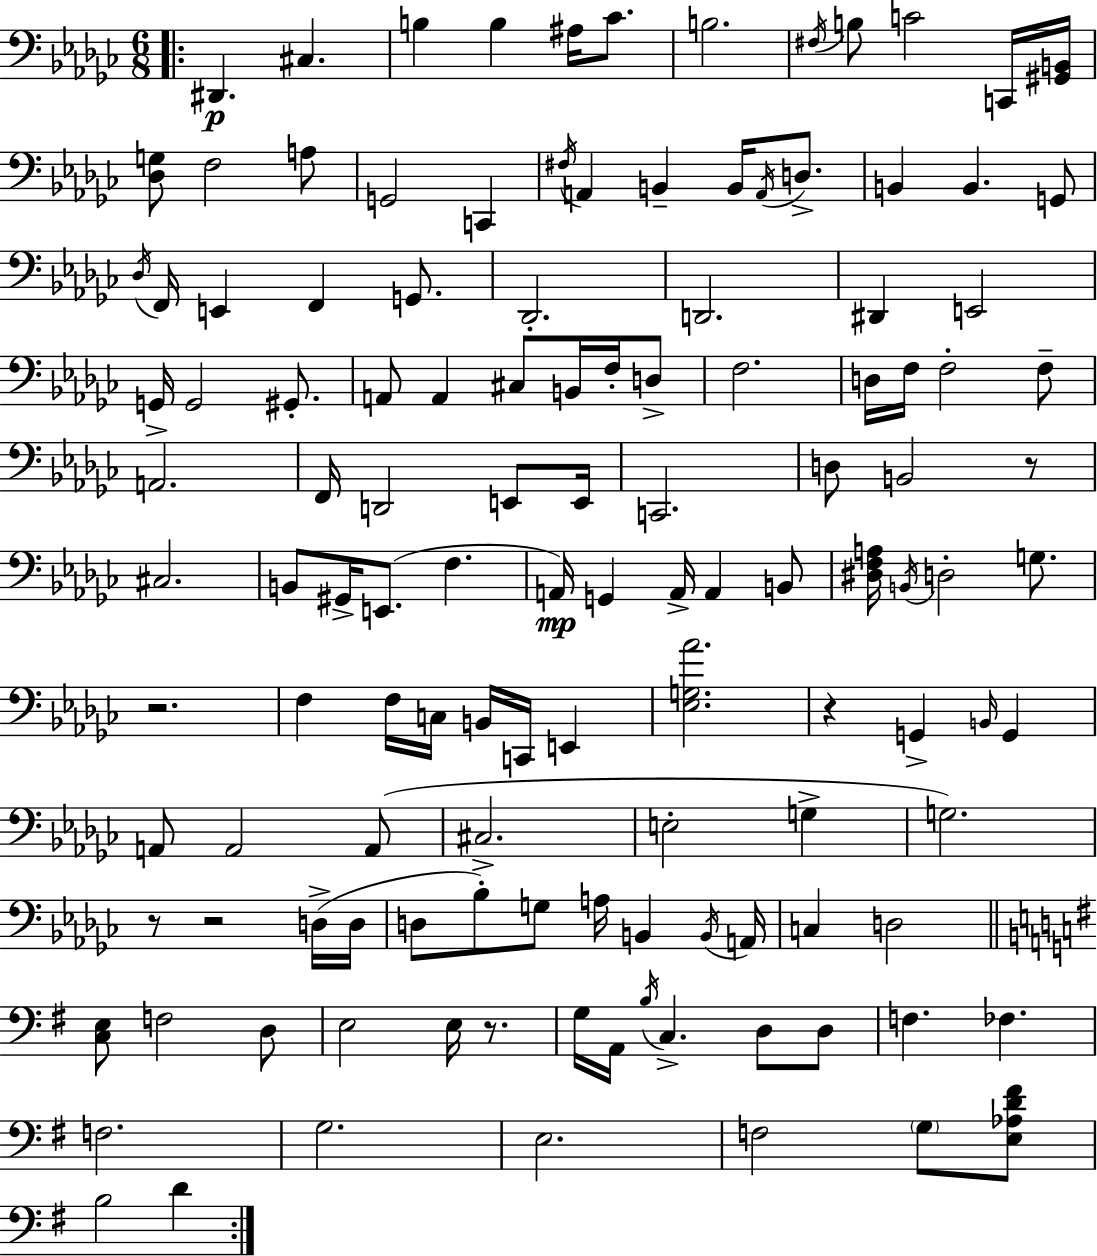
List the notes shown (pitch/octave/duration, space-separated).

D#2/q. C#3/q. B3/q B3/q A#3/s Cb4/e. B3/h. {F#3/s} B3/e C4/h C2/s [G#2,B2]/s [Db3,G3]/e F3/h A3/e G2/h C2/q {F#3/s} A2/q B2/q B2/s {A2/s} D3/e. B2/q B2/q. G2/e {Db3/s} F2/s E2/q F2/q G2/e. Db2/h. D2/h. D#2/q E2/h G2/s G2/h G#2/e. A2/e A2/q C#3/e B2/s F3/s D3/e F3/h. D3/s F3/s F3/h F3/e A2/h. F2/s D2/h E2/e E2/s C2/h. D3/e B2/h R/e C#3/h. B2/e G#2/s E2/e. F3/q. A2/s G2/q A2/s A2/q B2/e [D#3,F3,A3]/s {B2/s} D3/h G3/e. R/h. F3/q F3/s C3/s B2/s C2/s E2/q [Eb3,G3,Ab4]/h. R/q G2/q {B2/s} G2/q A2/e A2/h A2/e C#3/h. E3/h G3/q G3/h. R/e R/h D3/s D3/s D3/e Bb3/e G3/e A3/s B2/q {B2/s} A2/s C3/q D3/h [C3,E3]/e F3/h D3/e E3/h E3/s R/e. G3/s A2/s {B3/s} C3/q. D3/e D3/e F3/q. Fb3/q. F3/h. G3/h. E3/h. F3/h G3/e [E3,Ab3,D4,F#4]/e B3/h D4/q